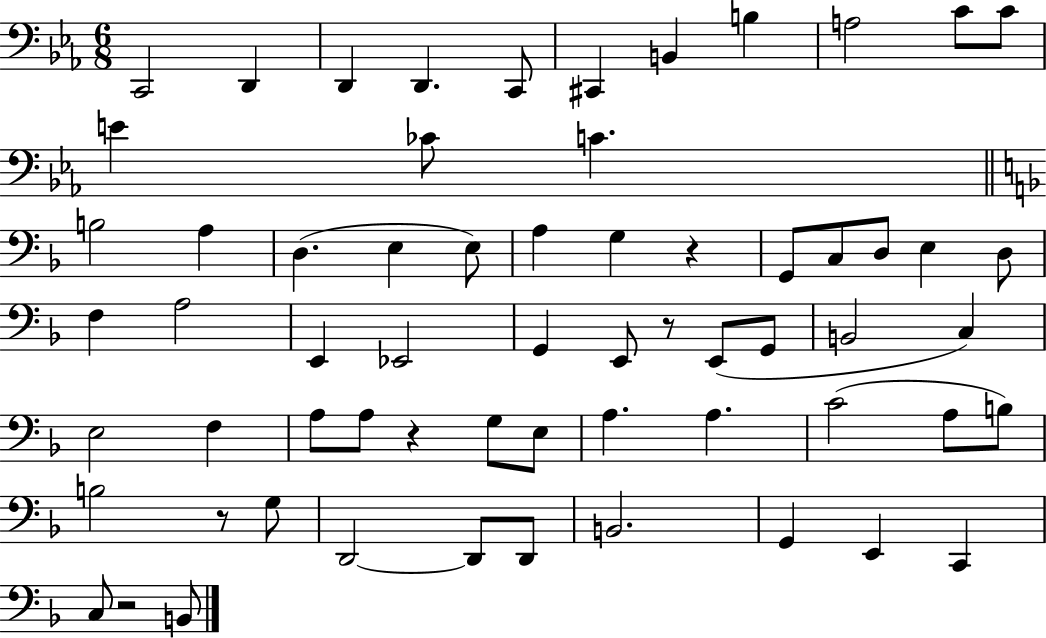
{
  \clef bass
  \numericTimeSignature
  \time 6/8
  \key ees \major
  c,2 d,4 | d,4 d,4. c,8 | cis,4 b,4 b4 | a2 c'8 c'8 | \break e'4 ces'8 c'4. | \bar "||" \break \key d \minor b2 a4 | d4.( e4 e8) | a4 g4 r4 | g,8 c8 d8 e4 d8 | \break f4 a2 | e,4 ees,2 | g,4 e,8 r8 e,8( g,8 | b,2 c4) | \break e2 f4 | a8 a8 r4 g8 e8 | a4. a4. | c'2( a8 b8) | \break b2 r8 g8 | d,2~ d,8 d,8 | b,2. | g,4 e,4 c,4 | \break c8 r2 b,8 | \bar "|."
}